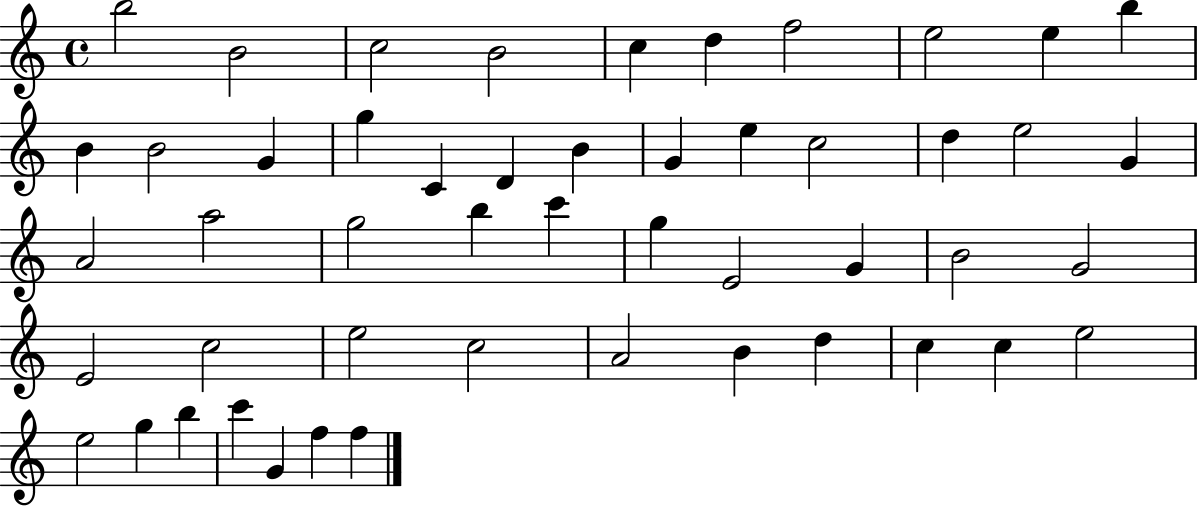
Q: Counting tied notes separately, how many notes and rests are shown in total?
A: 50